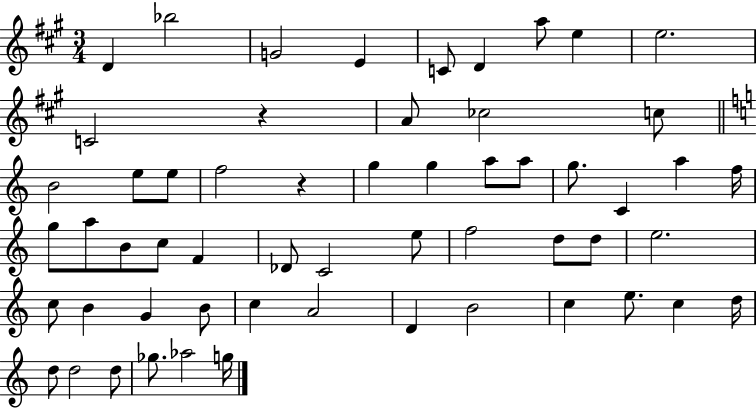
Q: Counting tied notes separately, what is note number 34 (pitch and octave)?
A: F5